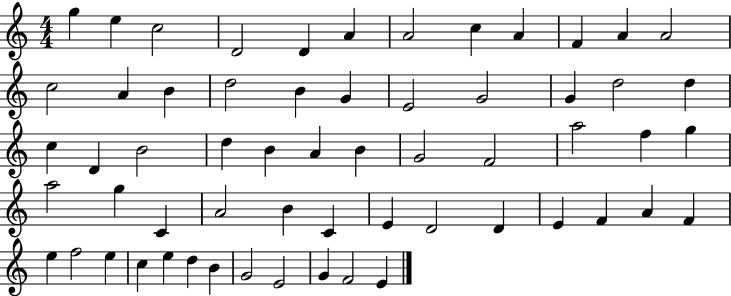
G5/q E5/q C5/h D4/h D4/q A4/q A4/h C5/q A4/q F4/q A4/q A4/h C5/h A4/q B4/q D5/h B4/q G4/q E4/h G4/h G4/q D5/h D5/q C5/q D4/q B4/h D5/q B4/q A4/q B4/q G4/h F4/h A5/h F5/q G5/q A5/h G5/q C4/q A4/h B4/q C4/q E4/q D4/h D4/q E4/q F4/q A4/q F4/q E5/q F5/h E5/q C5/q E5/q D5/q B4/q G4/h E4/h G4/q F4/h E4/q